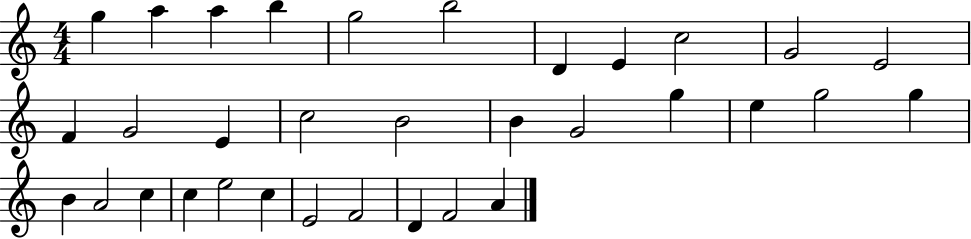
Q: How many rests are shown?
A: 0